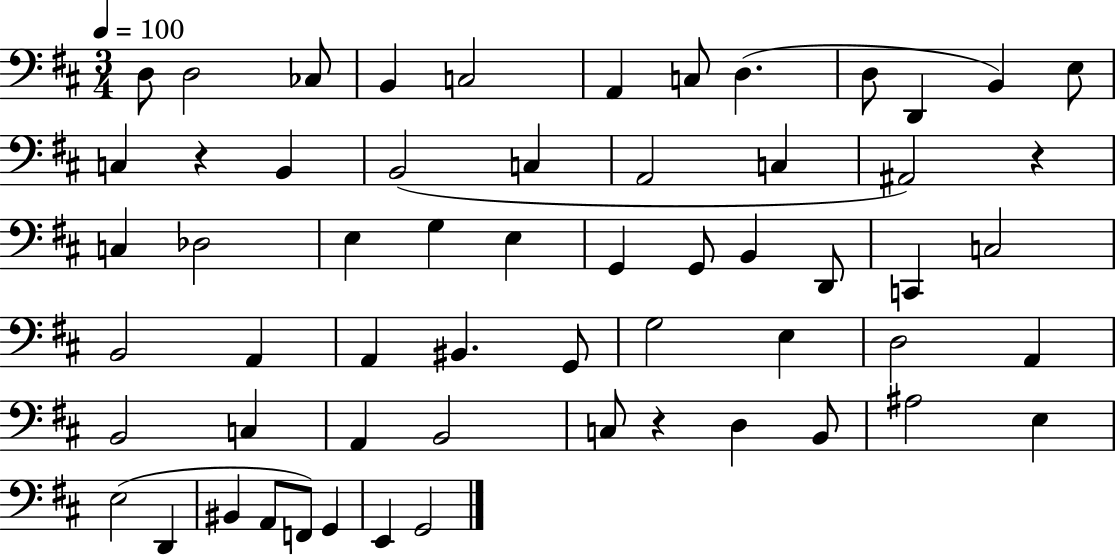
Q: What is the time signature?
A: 3/4